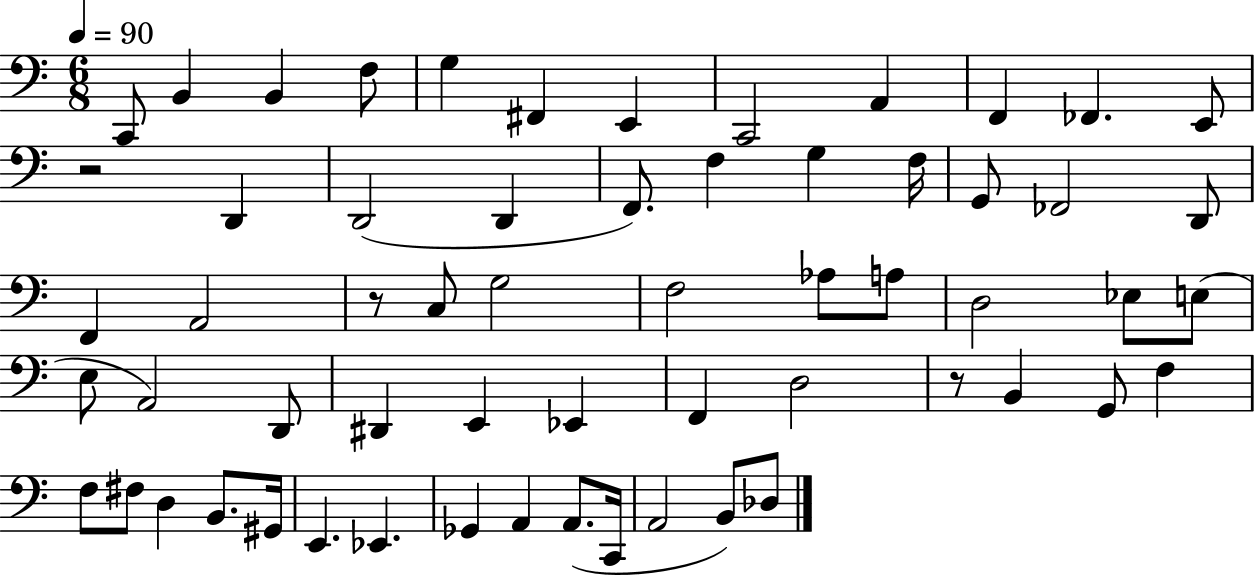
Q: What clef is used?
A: bass